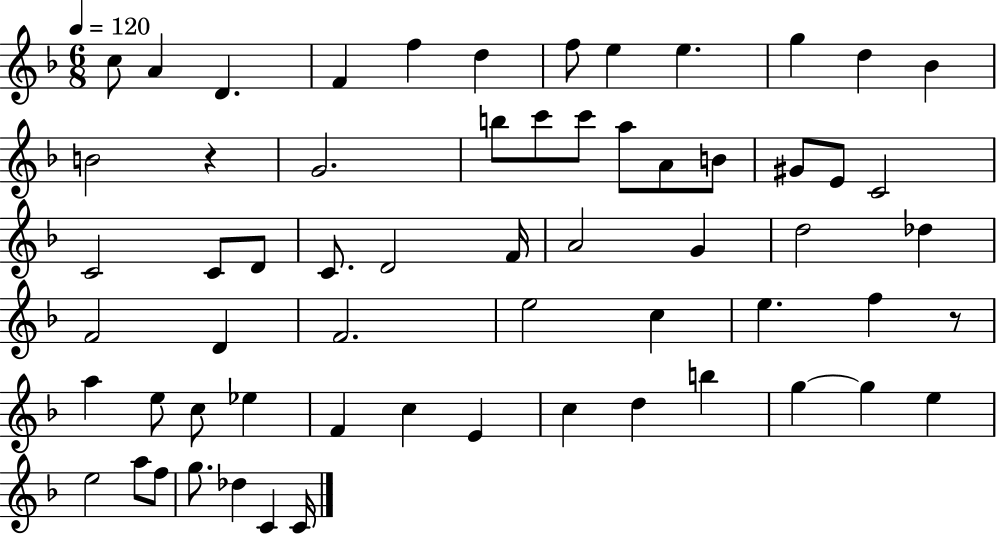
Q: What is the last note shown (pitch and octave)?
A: C4